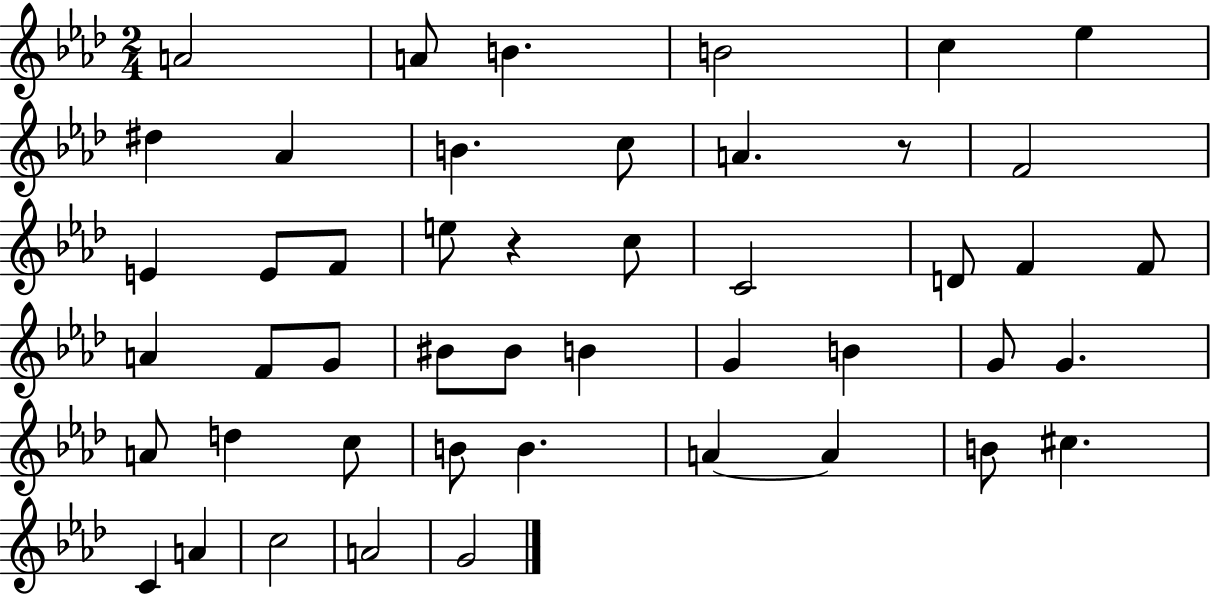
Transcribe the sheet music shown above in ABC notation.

X:1
T:
M:2/4
L:1/8
K:Ab
=A4 | =A =B3 | =B4 | c2 e2 |
^d2 A2 | =B3 c | =A3 z | F4 |
=E2 =E F | =e z2 c | C4 | =D F2 F |
=A2 F G | ^B ^B =B2 | G2 =B2 | G G3 |
=A =d2 c | =B =B3 | =A2- =A2 | =B ^c3 |
C2 =A2 | c4 | =A4 | G4 |]